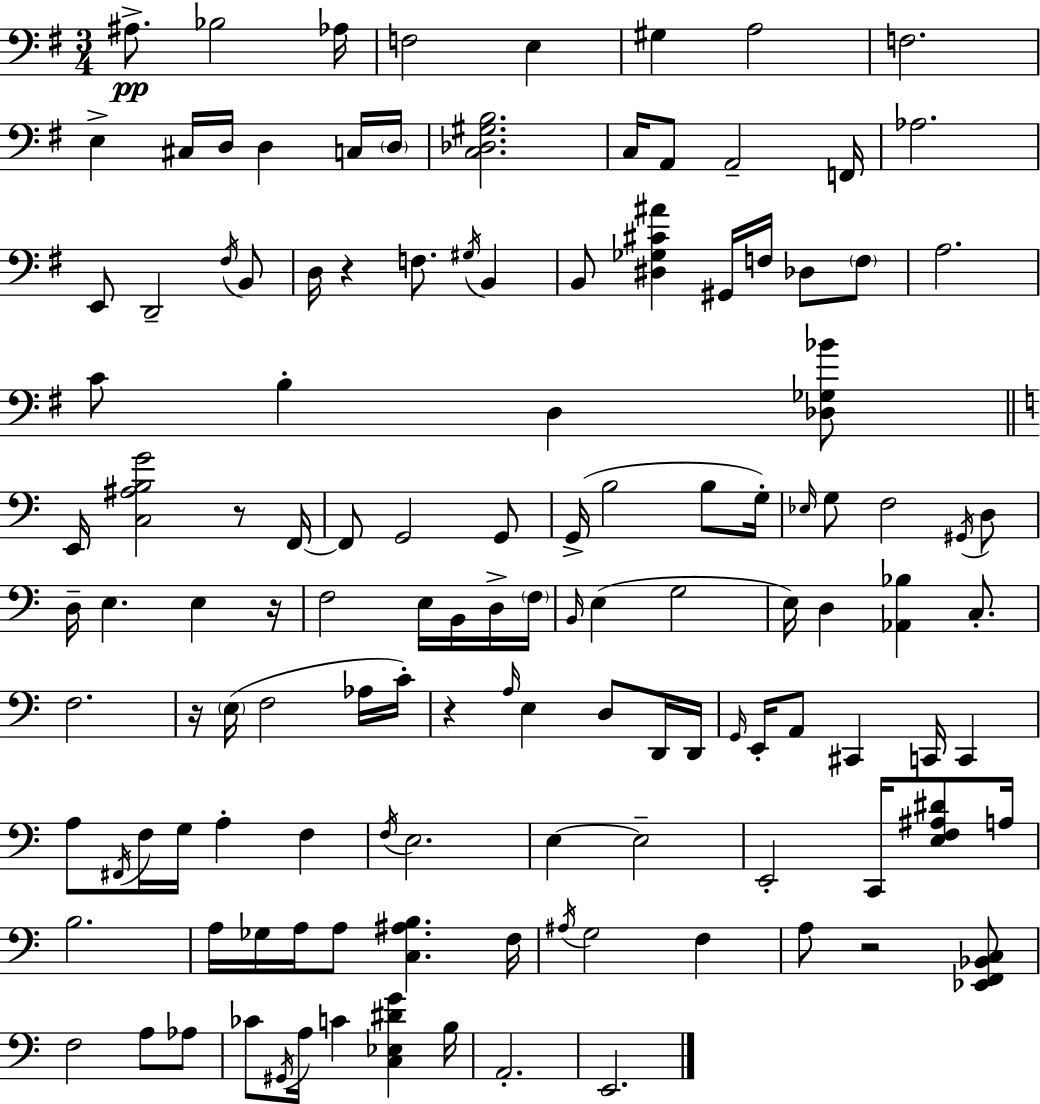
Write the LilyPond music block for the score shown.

{
  \clef bass
  \numericTimeSignature
  \time 3/4
  \key g \major
  ais8.->\pp bes2 aes16 | f2 e4 | gis4 a2 | f2. | \break e4-> cis16 d16 d4 c16 \parenthesize d16 | <c des gis b>2. | c16 a,8 a,2-- f,16 | aes2. | \break e,8 d,2-- \acciaccatura { fis16 } b,8 | d16 r4 f8. \acciaccatura { gis16 } b,4 | b,8 <dis ges cis' ais'>4 gis,16 f16 des8 \parenthesize f8 | a2. | \break c'8 b4-. d4 <des ges bes'>8 | \bar "||" \break \key a \minor e,16 <c ais b g'>2 r8 f,16~ | f,8 g,2 g,8 | g,16->( b2 b8 g16-.) | \grace { ees16 } g8 f2 \acciaccatura { gis,16 } d8 | \break d16-- e4. e4 r16 | f2 e16 b,16 d16-> \parenthesize f16 | \grace { b,16 }( e4 g2 | e16) d4 <aes, bes>4 c8.-. | \break f2. | r16 \parenthesize e16( f2 aes16 c'16-.) | r4 \grace { a16 } e4 d8 d,16 d,16 | \grace { g,16 } e,16-. a,8 cis,4 c,16 c,4 | \break a8 \acciaccatura { fis,16 } f16 g16 a4-. f4 | \acciaccatura { f16 } e2. | e4~ e2-- | e,2-. c,16 <e f ais dis'>8 a16 | \break b2. | a16 ges16 a16 a8 <c ais b>4. f16 | \acciaccatura { ais16 } g2 f4 | a8 r2 <ees, f, bes, c>8 | \break f2 a8 aes8 | ces'8 \acciaccatura { gis,16 } a16 c'4 <c ees dis' g'>4 b16 | a,2.-. | e,2. | \break \bar "|."
}